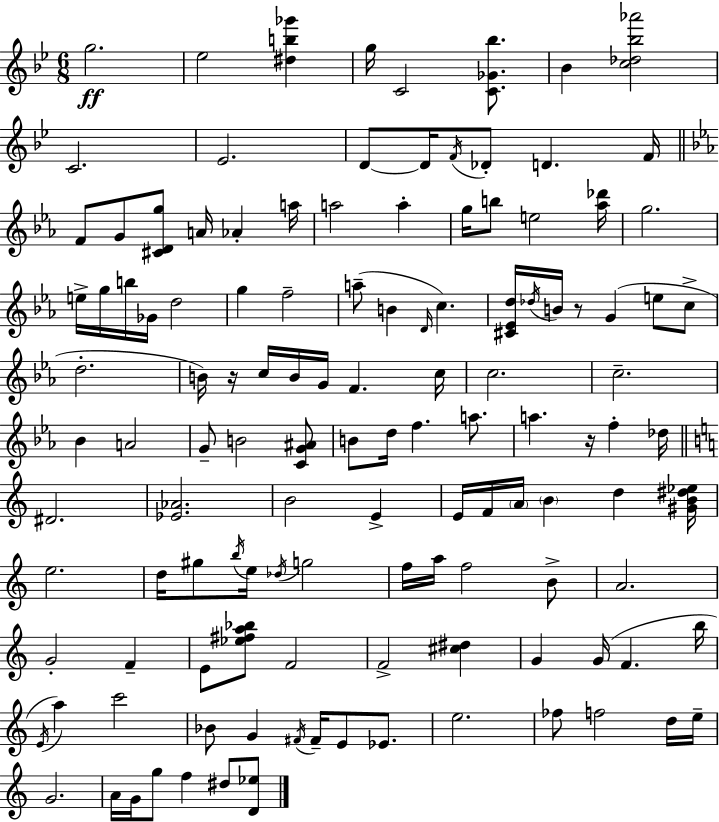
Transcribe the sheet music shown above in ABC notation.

X:1
T:
M:6/8
L:1/8
K:Gm
!ff!g6 | e4 [^d=b_g']2 | g/2 C4 [C_Gb]3/2 | B2 [c_db_a']4 |
C6 | E6 | D- D/2 {/F/2} ._D =D3 F/2 ||
K:Eb
F G [^CDg] =A/2 ._A2 =a/2 | =a4 .=a2 | g/2 =b =e4 [a_d']/2 | g6 |
!accent!=e/2 g/2 =b/2 _G/2 d4 | g2 !tenuto!f4 | (!tenuto!=a =B2 {D/2} c3) | [^CEd]/2 {/_d/2} =B/2 z (G2 =e !accent!=c |
.d6 | =B/2) z/2 c/2 =B/2 G/2 F3 c/2 | c6 | !tenuto!c6 |
B2 =A4 | !tenuto!G =B4 [CG^A] | =B d/2 f3 =a3/2 | =a3 z/2 .f2 _d/2 ||
K:C
^D6 | [_E_A]6 | B4 !accent!E2 | E/2 F/2 A/2 B2 d2 [^GB^d_e]/2 |
e6 | d/2 ^g {/b/2} e/2 {/_d/2} =g4 | f/2 a/2 f4 !accent!B | A6 |
.G4 !tenuto!F2 | E [_e^fa_b] =F4 | !accent!F4 [^c^d]2 | G2 (G/2 F3 b/2 |
{/E/2} a2) c'4 | _B G2 {/^F/2} !tenuto!^F/2 E _E3/2 | e6 | _f =f4 d/2 !tenuto!e/2 |
G6 | A/2 G/2 g f2 ^d [=D_e] |]